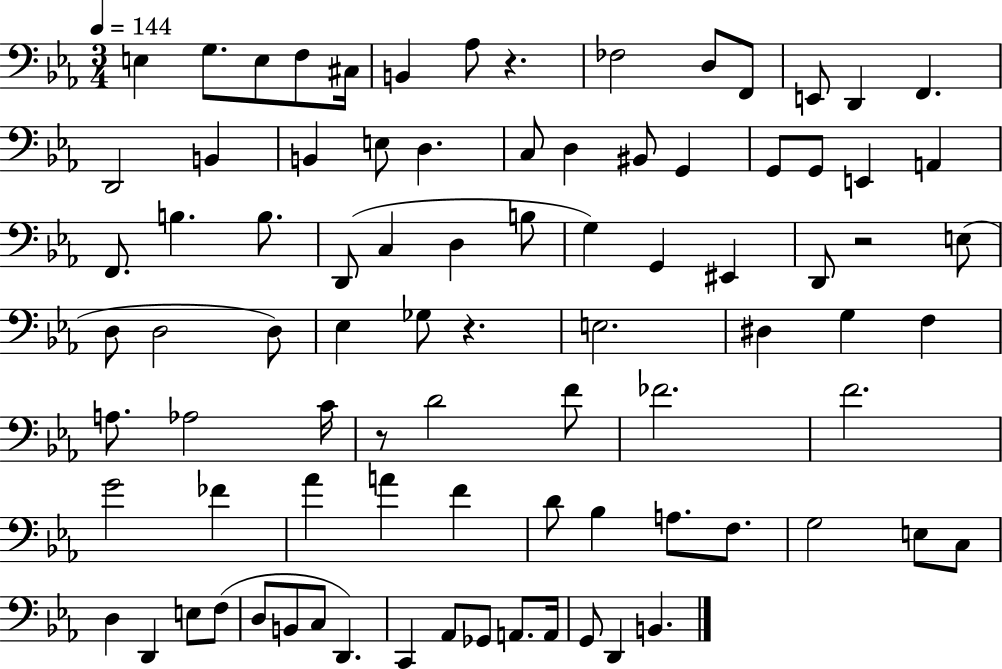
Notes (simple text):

E3/q G3/e. E3/e F3/e C#3/s B2/q Ab3/e R/q. Fb3/h D3/e F2/e E2/e D2/q F2/q. D2/h B2/q B2/q E3/e D3/q. C3/e D3/q B#2/e G2/q G2/e G2/e E2/q A2/q F2/e. B3/q. B3/e. D2/e C3/q D3/q B3/e G3/q G2/q E#2/q D2/e R/h E3/e D3/e D3/h D3/e Eb3/q Gb3/e R/q. E3/h. D#3/q G3/q F3/q A3/e. Ab3/h C4/s R/e D4/h F4/e Fb4/h. F4/h. G4/h Fb4/q Ab4/q A4/q F4/q D4/e Bb3/q A3/e. F3/e. G3/h E3/e C3/e D3/q D2/q E3/e F3/e D3/e B2/e C3/e D2/q. C2/q Ab2/e Gb2/e A2/e. A2/s G2/e D2/q B2/q.